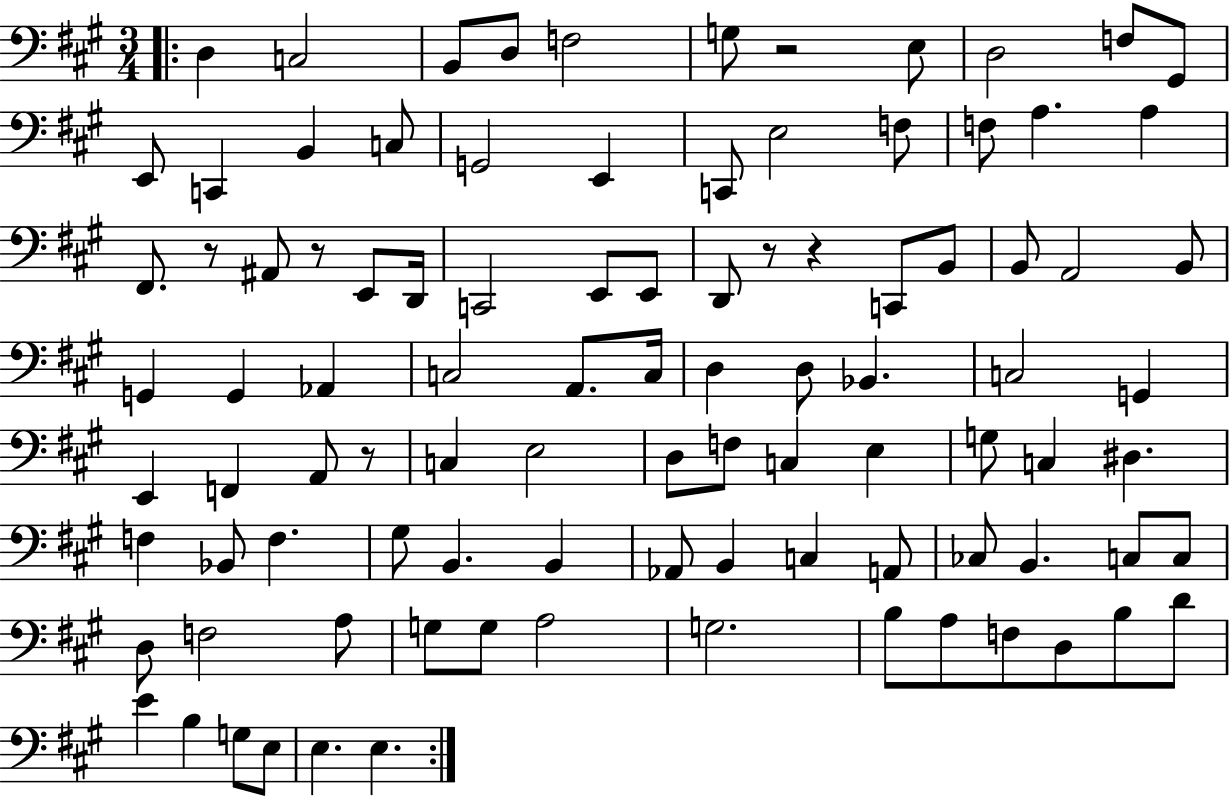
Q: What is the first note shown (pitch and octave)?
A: D3